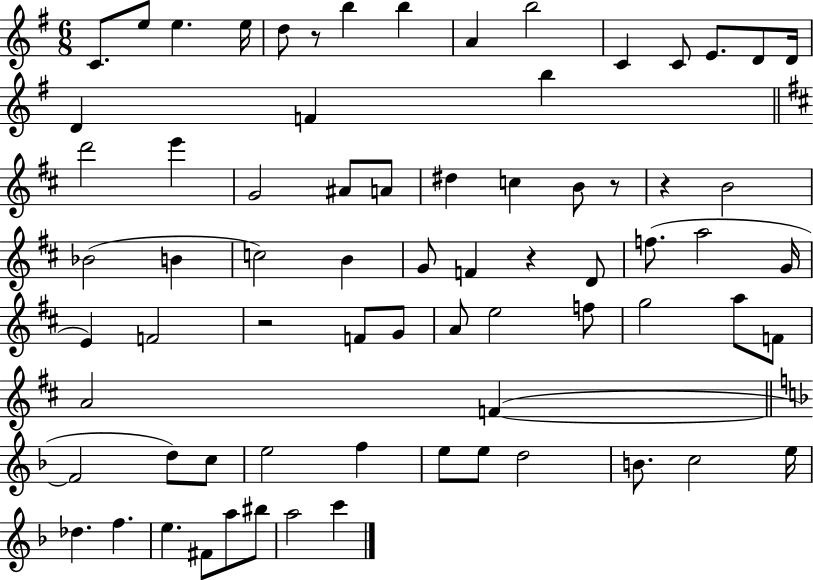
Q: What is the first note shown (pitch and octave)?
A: C4